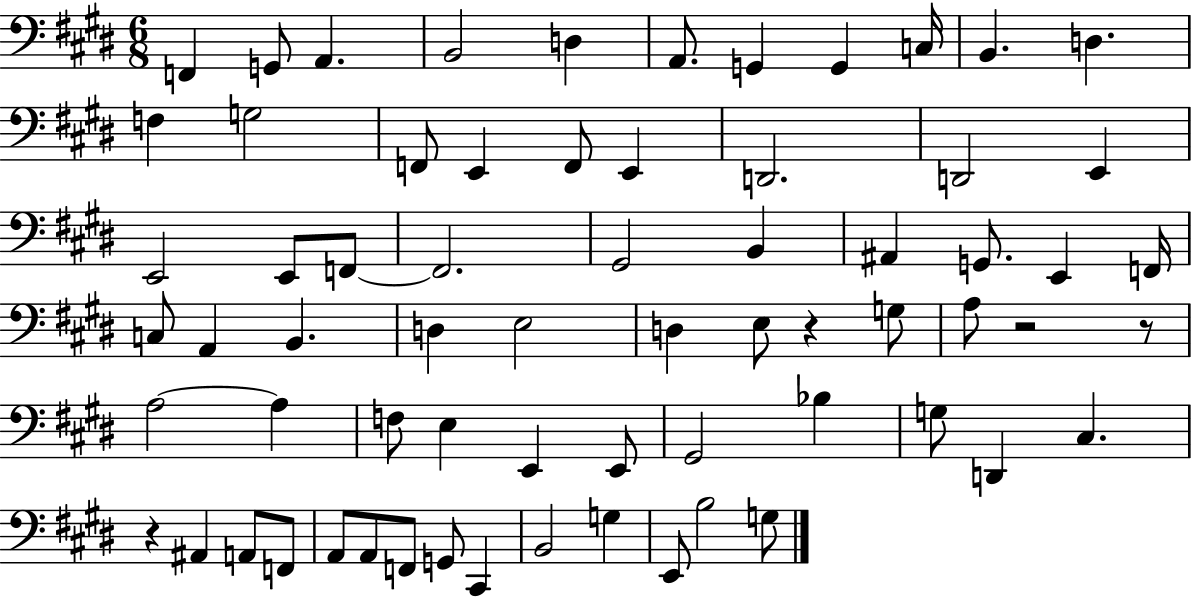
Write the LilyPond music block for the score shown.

{
  \clef bass
  \numericTimeSignature
  \time 6/8
  \key e \major
  f,4 g,8 a,4. | b,2 d4 | a,8. g,4 g,4 c16 | b,4. d4. | \break f4 g2 | f,8 e,4 f,8 e,4 | d,2. | d,2 e,4 | \break e,2 e,8 f,8~ | f,2. | gis,2 b,4 | ais,4 g,8. e,4 f,16 | \break c8 a,4 b,4. | d4 e2 | d4 e8 r4 g8 | a8 r2 r8 | \break a2~ a4 | f8 e4 e,4 e,8 | gis,2 bes4 | g8 d,4 cis4. | \break r4 ais,4 a,8 f,8 | a,8 a,8 f,8 g,8 cis,4 | b,2 g4 | e,8 b2 g8 | \break \bar "|."
}